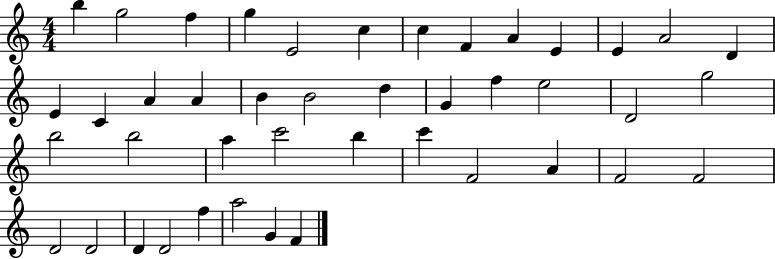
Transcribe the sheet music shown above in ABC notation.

X:1
T:
M:4/4
L:1/8
K:C
b2 g4 f2 | g2 E4 c2 | c2 F2 A2 E2 | E2 A4 D2 |
E2 C2 A2 A2 | B2 B4 d2 | G2 f2 e4 | D4 g4 |
b4 b4 | a2 c'4 b2 | c'2 F4 A2 | F4 F4 |
D4 D4 | D2 D4 f2 | a4 G2 F2 |]